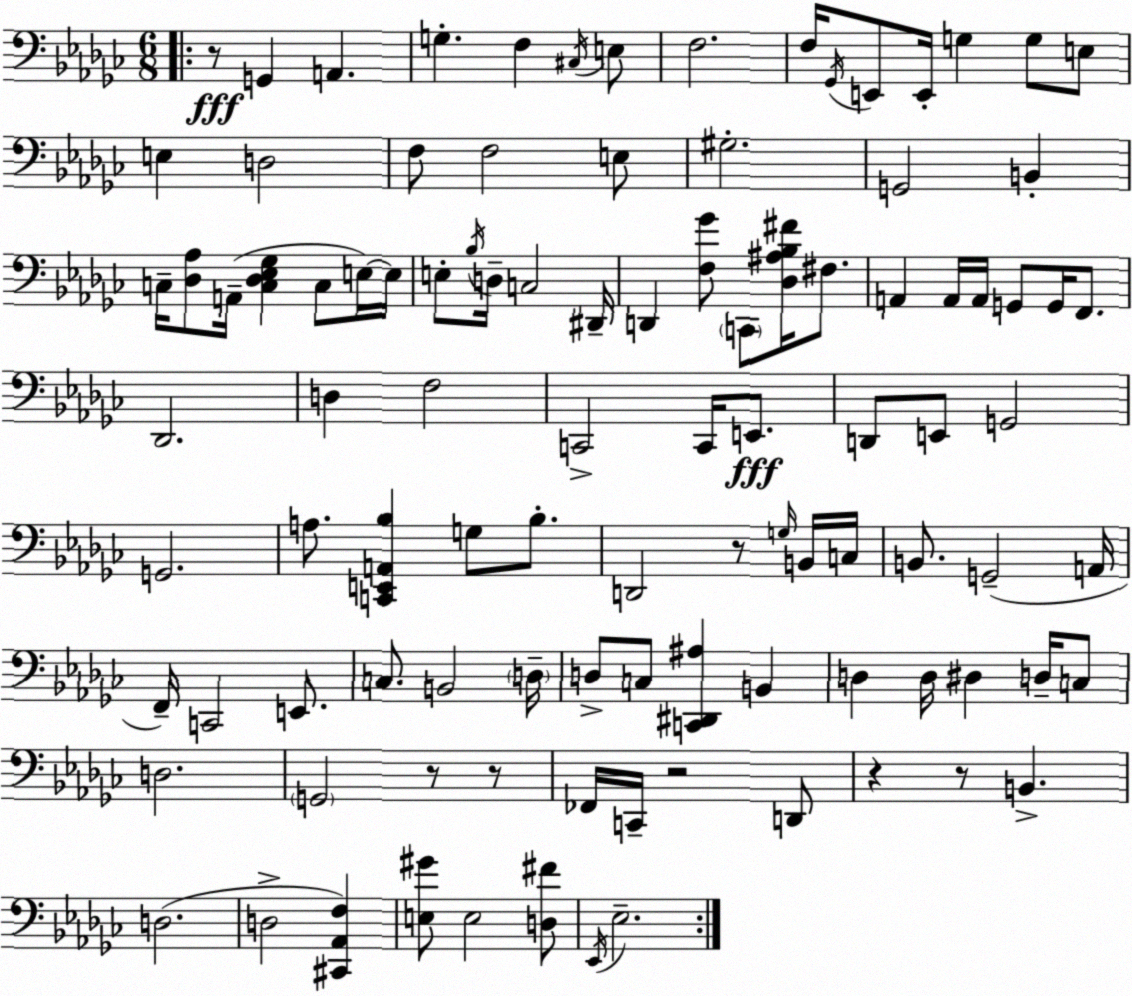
X:1
T:
M:6/8
L:1/8
K:Ebm clef=bass
|: !fff!z =G,,2 =A,,3 | .=G,3 F,2 {/^C,/2} =E, | F,6 | F,/2 {/G,,/2} =E,, .=E,,/2 =G,2 =G, =E, |
=E,2 =D,4 | F, F,4 =E, | .^G,6 | =G,,4 .=B,,2 |
!tenuto!=C,/2 [D,A,] (!tenuto!=A,,/2 [=C,D,E,G,]2 =C, =E,/2-) =E,/2 | .=E, {/B,/2} !tenuto!=D,/2 =C,4 !tenuto!^D,,/2 | =D,,2 [F,G] =C,, [_D,^A,B,^F]/2 ^F,3/2 | =A,,2 =A,,/2 =A,,/2 =G,, =G,,/2 F,,3/2 |
D,,6 | =D,2 F,4 | !accent!=C,,4 =C,,/2 !fff!=E,,3/2 | =D,, =E,, =G,,4 |
=G,,6 | =A,3/2 [=C,,=E,,=A,,B,]2 =G, .B,3/2 | =D,,4 z {=G,/2} =B,,/2 =C,/2 | =B,,3/2 (!tenuto!=G,,4 =A,,/2 |
!tenuto!F,,/2) =C,,4 =E,,3/2 | =C,3/2 =B,,4 !tenuto!=D,/2 | !accent!=D, =C, [=C,,^D,,^A,]2 =B,,2 | =D,2 =D,/2 ^D,2 !tenuto!=D,/2 =C, |
=D,6 | =G,,4 z z | _F,,/2 !tenuto!=C,,/2 z4 =D,, | z2 z !accent!=B,,3 |
(=D,6 | !accent!=D,4 [^C,,A,,F,]2) | [=E,^G] =E,4 [=D,^F] | {/E,,/2} !tenuto!E,6 :|